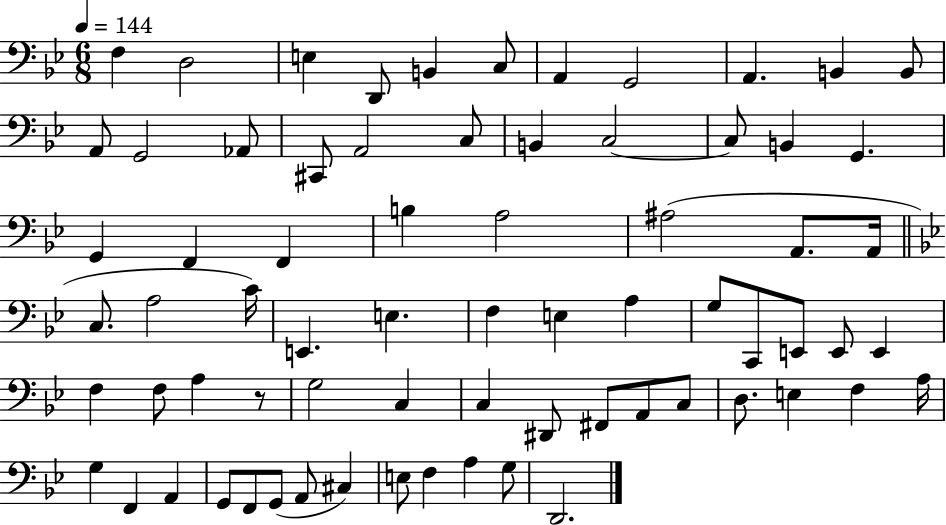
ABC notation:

X:1
T:
M:6/8
L:1/8
Q:1/4=144
K:Bb clef=bass
F,2 D,4 | =E,2 D,, =B,,2 C, | A,,2 G,,4 | A,,3 =B,,2 =B,, |
A,, G,,4 _A,, | ^C,, A,,4 =C, | =B,,2 C,4- | C, =B,,2 G,,3 |
G,,2 F,,2 F,,2 | =B,2 A,4 | (^A,4 =A,,3/2 =A,,/2 ||
K:Gm clef=bass
C,3/2 A,4 C/2) | =E,,3 =E,3 | F,2 =E,2 A,2 | G, C,, =E,, =E,, =E,,2 |
F,2 F, A,2 z | G,4 C,2 | C,2 ^D,, ^F,, A,, C, | D,3/2 =E,2 F,2 A,/2 |
G,2 F,,2 A,,2 | G,, F,, (G,, A,, ^C,2) | =E, F,2 A,2 G, | D,,6 |]